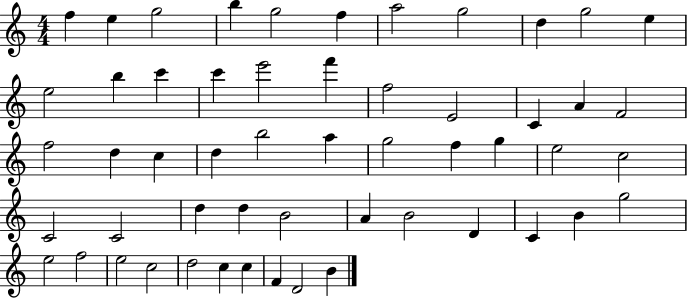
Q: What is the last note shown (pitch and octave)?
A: B4